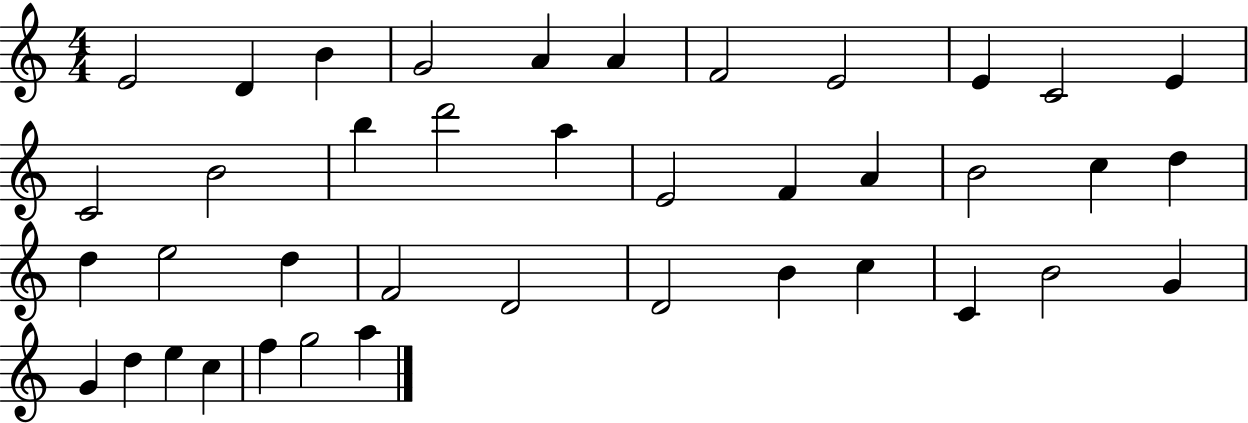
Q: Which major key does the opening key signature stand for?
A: C major